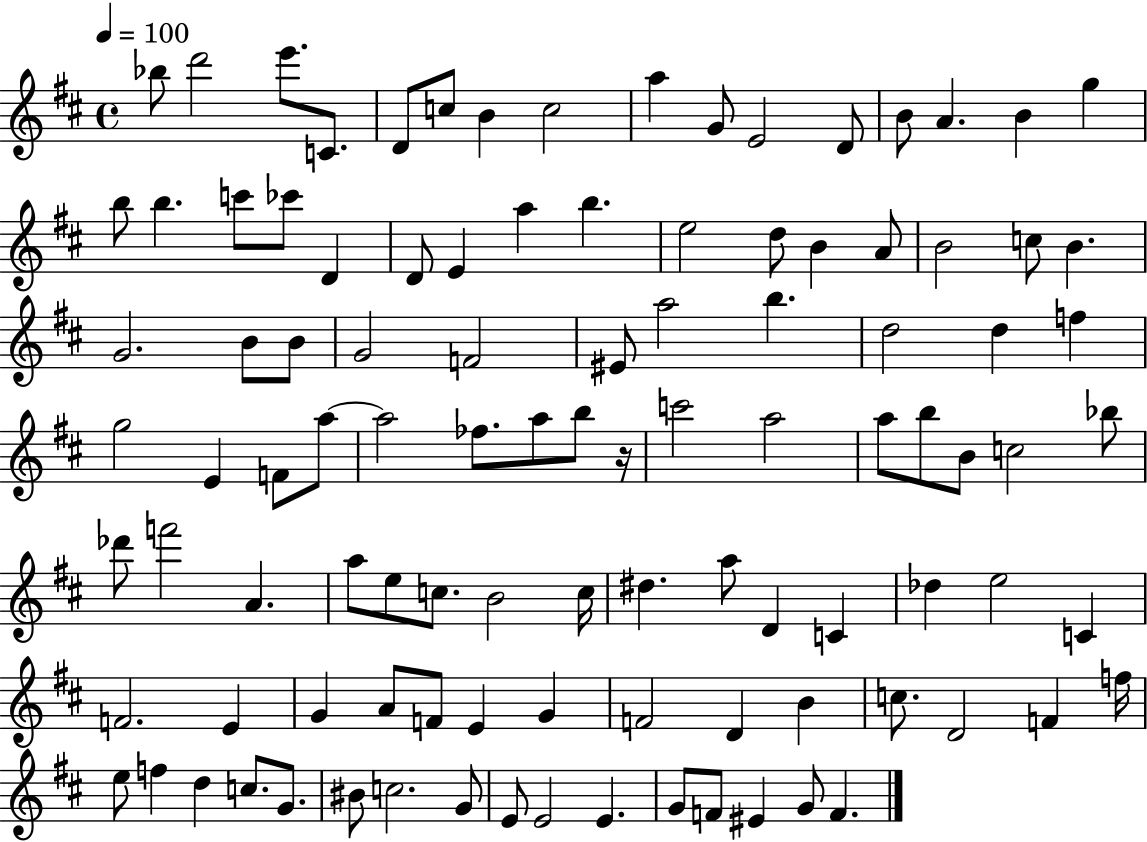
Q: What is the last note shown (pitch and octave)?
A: F4